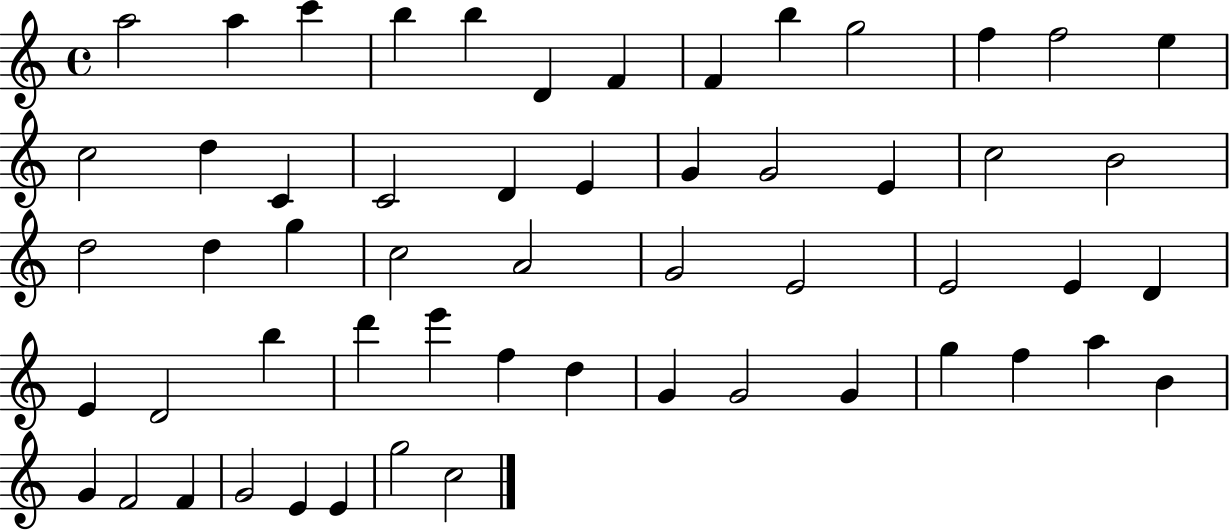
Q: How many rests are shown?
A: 0